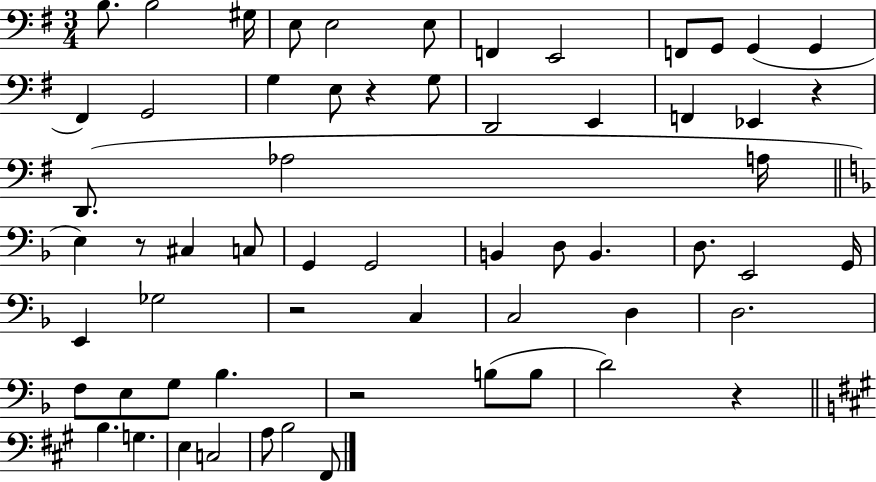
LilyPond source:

{
  \clef bass
  \numericTimeSignature
  \time 3/4
  \key g \major
  b8. b2 gis16 | e8 e2 e8 | f,4 e,2 | f,8 g,8 g,4( g,4 | \break fis,4) g,2 | g4 e8 r4 g8 | d,2 e,4 | f,4 ees,4 r4 | \break d,8.( aes2 a16 | \bar "||" \break \key f \major e4) r8 cis4 c8 | g,4 g,2 | b,4 d8 b,4. | d8. e,2 g,16 | \break e,4 ges2 | r2 c4 | c2 d4 | d2. | \break f8 e8 g8 bes4. | r2 b8( b8 | d'2) r4 | \bar "||" \break \key a \major b4. g4. | e4 c2 | a8 b2 fis,8 | \bar "|."
}